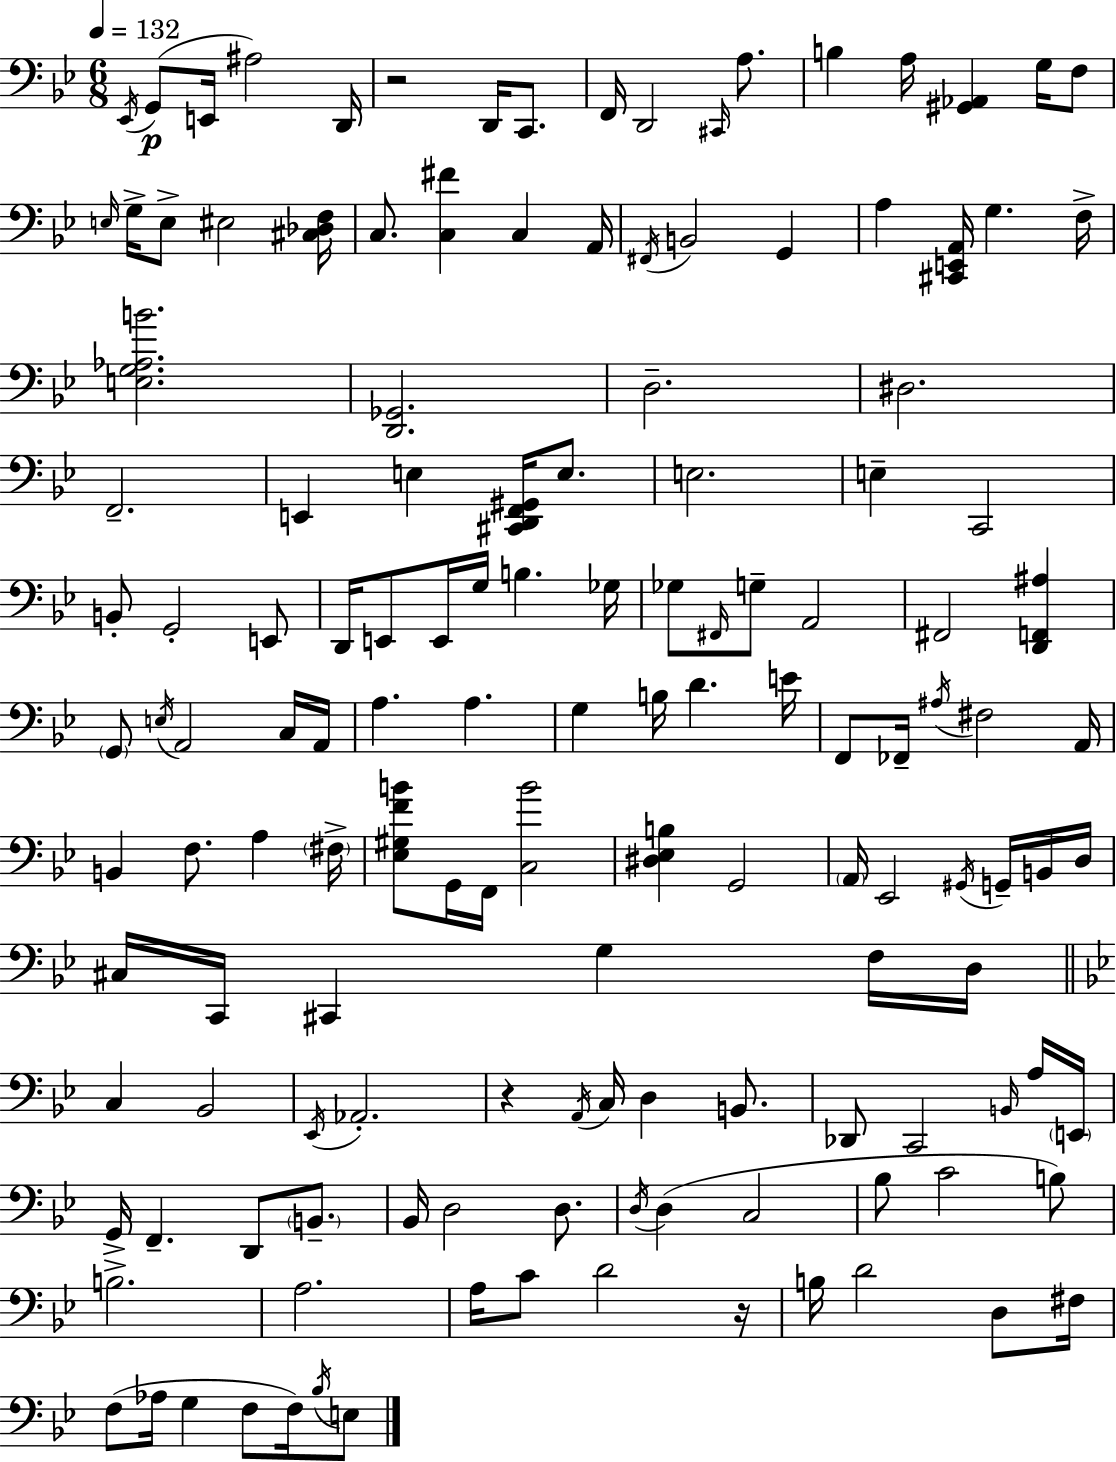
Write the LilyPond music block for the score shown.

{
  \clef bass
  \numericTimeSignature
  \time 6/8
  \key bes \major
  \tempo 4 = 132
  \acciaccatura { ees,16 }(\p g,8 e,16 ais2) d,16 | r2 d,16 c,8. | f,16 d,2 \grace { cis,16 } a8. | b4 a16 <gis, aes,>4 g16 f8 | \break \grace { e16 } g16-> e8-> eis2 <cis des f>16 | c8. <c fis'>4 c4 a,16 | \acciaccatura { fis,16 } b,2 g,4 | a4 <cis, e, a,>16 g4. f16-> | \break <e g aes b'>2. | <d, ges,>2. | d2.-- | dis2. | \break f,2.-- | e,4 e4 <cis, d, f, gis,>16 e8. | e2. | e4-- c,2 | \break b,8-. g,2-. e,8 | d,16 e,8 e,16 g16 b4. ges16 | ges8 \grace { fis,16 } g8-- a,2 | fis,2 <d, f, ais>4 | \break \parenthesize g,8 \acciaccatura { e16 } a,2 c16 a,16 | a4. a4. | g4 b16 d'4. e'16 | f,8 fes,16-- \acciaccatura { ais16 } fis2 a,16 | \break b,4 f8. a4 \parenthesize fis16-> | <ees gis f' b'>8 g,16 f,16 <c b'>2 | <dis ees b>4 g,2 | \parenthesize a,16 ees,2 \acciaccatura { gis,16 } g,16-- b,16 d16 | \break cis16 c,16 cis,4 g4 f16 d16 | \bar "||" \break \key g \minor c4 bes,2 | \acciaccatura { ees,16 } aes,2.-. | r4 \acciaccatura { a,16 } c16 d4 b,8. | des,8 c,2 \grace { b,16 } a16 \parenthesize e,16 | \break g,16-> f,4.-- d,8 \parenthesize b,8.-- | bes,16 d2 d8. | \acciaccatura { d16 }( d4 c2 | bes8 c'2 b8) | \break b2.-> | a2. | a16 c'8 d'2 r16 | b16 d'2 d8 fis16 | \break f8( aes16 g4 f8 f16) \acciaccatura { bes16 } e8 | \bar "|."
}